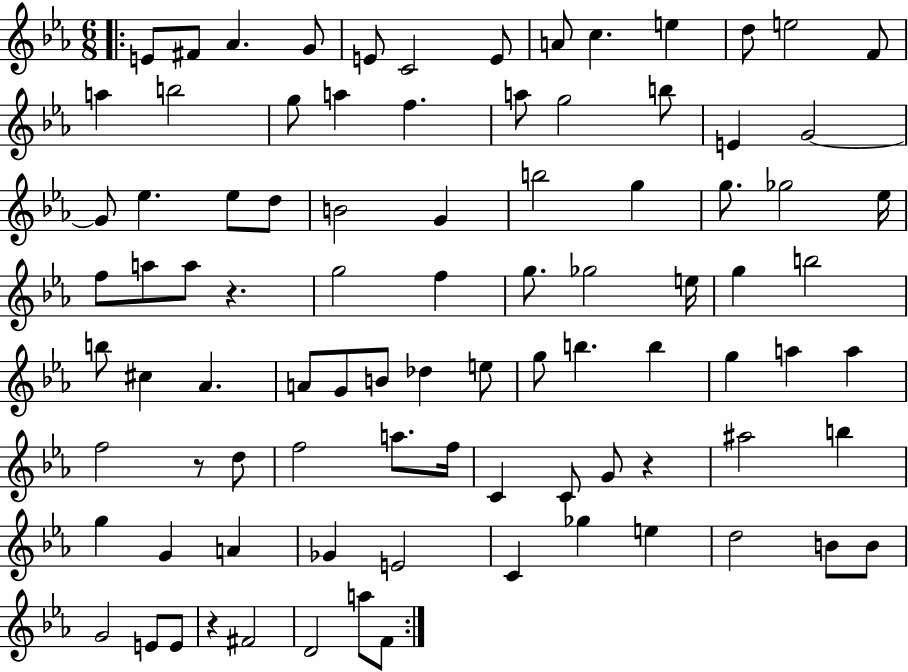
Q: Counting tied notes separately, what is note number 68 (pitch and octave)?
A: B5